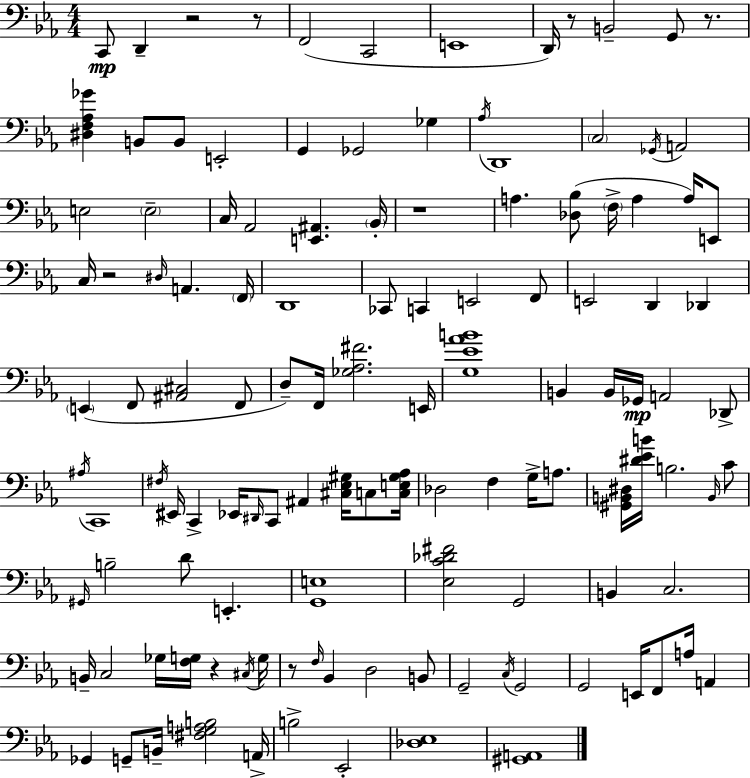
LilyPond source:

{
  \clef bass
  \numericTimeSignature
  \time 4/4
  \key c \minor
  c,8\mp d,4-- r2 r8 | f,2( c,2 | e,1 | d,16) r8 b,2-- g,8 r8. | \break <dis f aes ges'>4 b,8 b,8 e,2-. | g,4 ges,2 ges4 | \acciaccatura { aes16 } d,1 | \parenthesize c2 \acciaccatura { ges,16 } a,2 | \break e2 \parenthesize e2-- | c16 aes,2 <e, ais,>4. \parenthesize bes,16-. | r1 | a4. <des bes>8( \parenthesize f16-> a4 a16) e,8 | \break c16 r2 \grace { dis16 } a,4. \parenthesize f,16 | d,1 | ces,8 c,4 e,2 f,8 | e,2 d,4 des,4 | \break \parenthesize e,4( f,8 <ais, cis>2 f,8 | d8--) f,16 <ges aes fis'>2. e,16 | <g ees' aes' b'>1 | b,4 b,16 ges,16\mp a,2 des,8-> | \break \acciaccatura { ais16 } c,1 | \acciaccatura { fis16 } eis,16 c,4-> ees,16 \grace { dis,16 } c,8 ais,4 <cis ees gis>16 c8 <c e gis aes>16 | des2 f4 g16-> a8. | <gis, b, dis>16 <dis' ees' b'>16 b2. \grace { b,16 } c'8 | \break \grace { gis,16 } b2-- d'8 e,4.-. | <g, e>1 | <ees c' des' fis'>2 g,2 | b,4 c2. | \break b,16-- c2 ges16 <f g>16 r4 \acciaccatura { cis16 } g16 | r8 \grace { f16 } bes,4 d2 b,8 | g,2-- \acciaccatura { c16 } g,2 | g,2 e,16 f,8 a16 a,4 | \break ges,4 g,8-- b,16-- <fis g a b>2 a,16-> | b2-> ees,2-. | <des ees>1 | <gis, a,>1 | \break \bar "|."
}